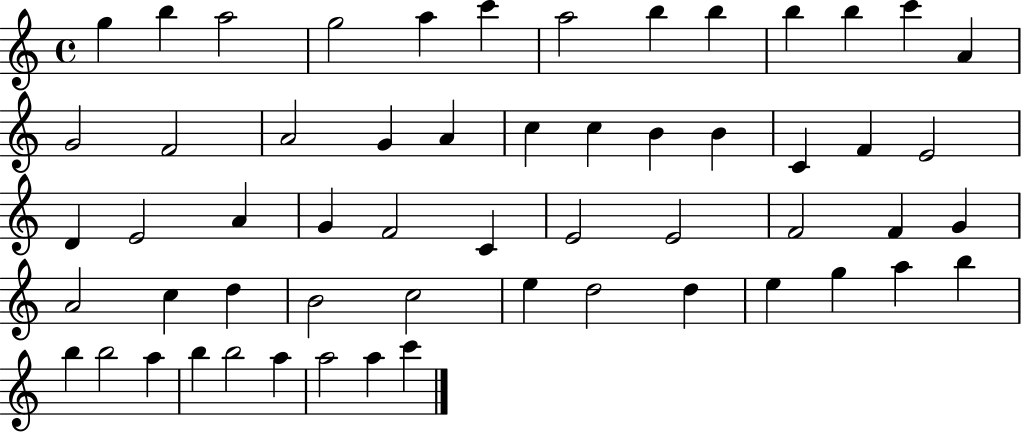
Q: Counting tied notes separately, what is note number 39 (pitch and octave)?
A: D5